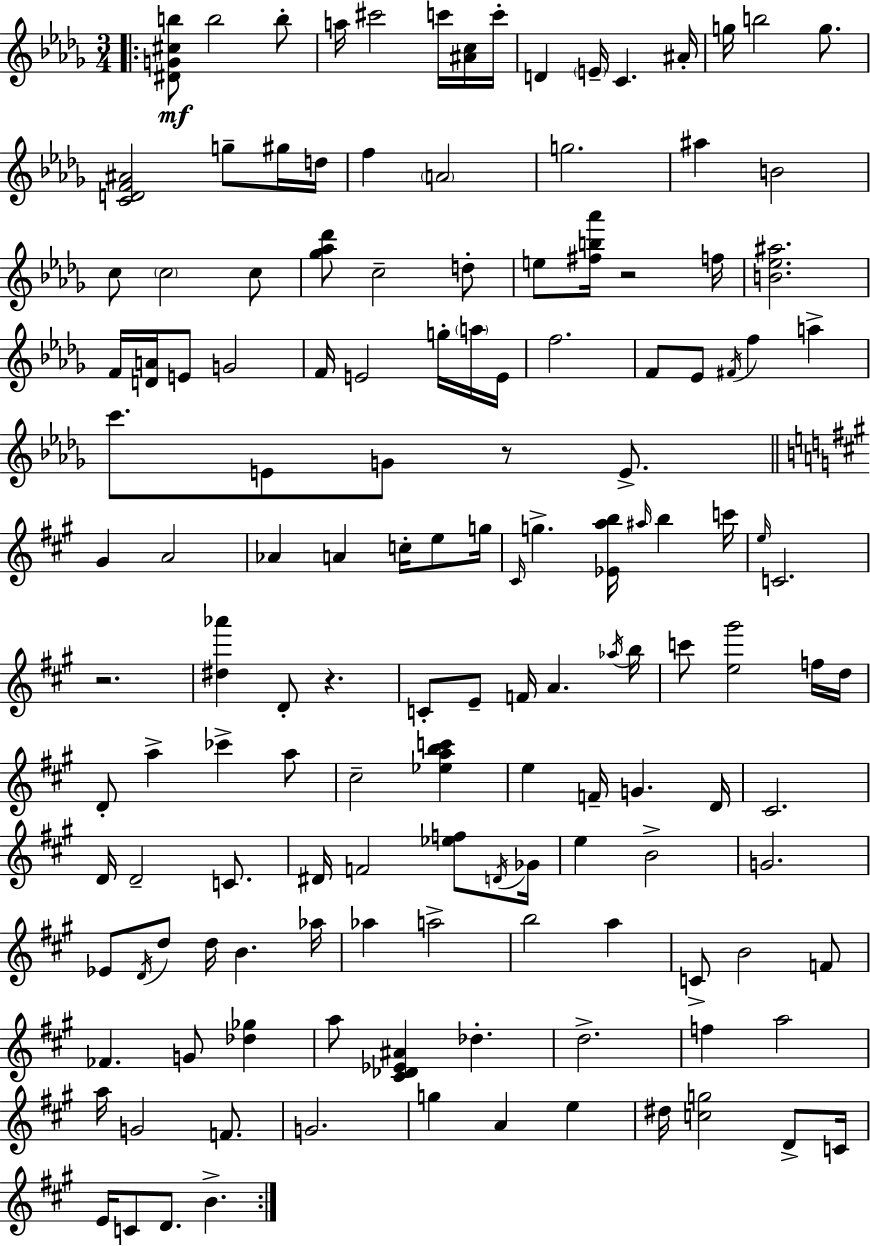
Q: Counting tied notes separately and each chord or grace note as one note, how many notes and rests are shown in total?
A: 143